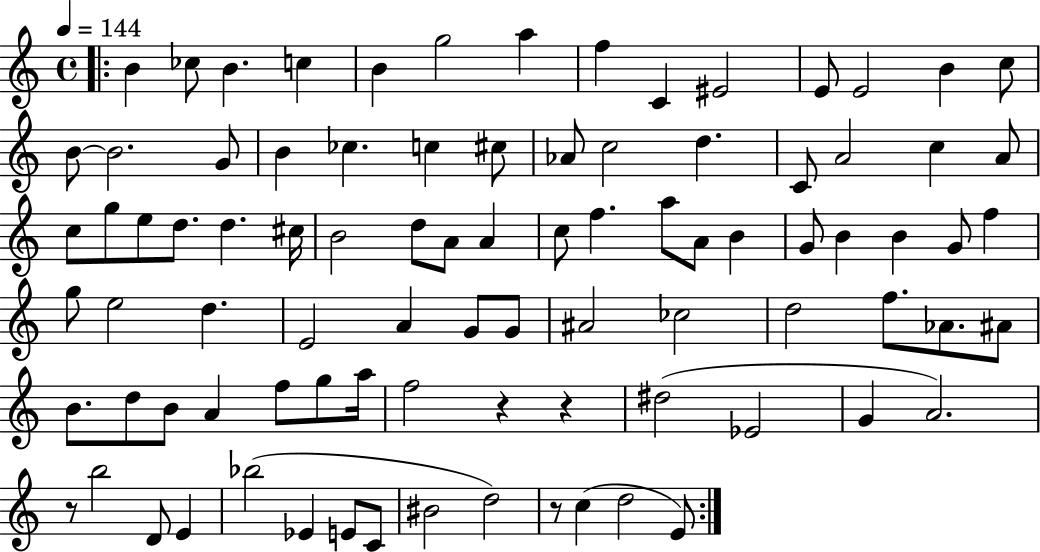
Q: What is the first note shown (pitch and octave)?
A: B4